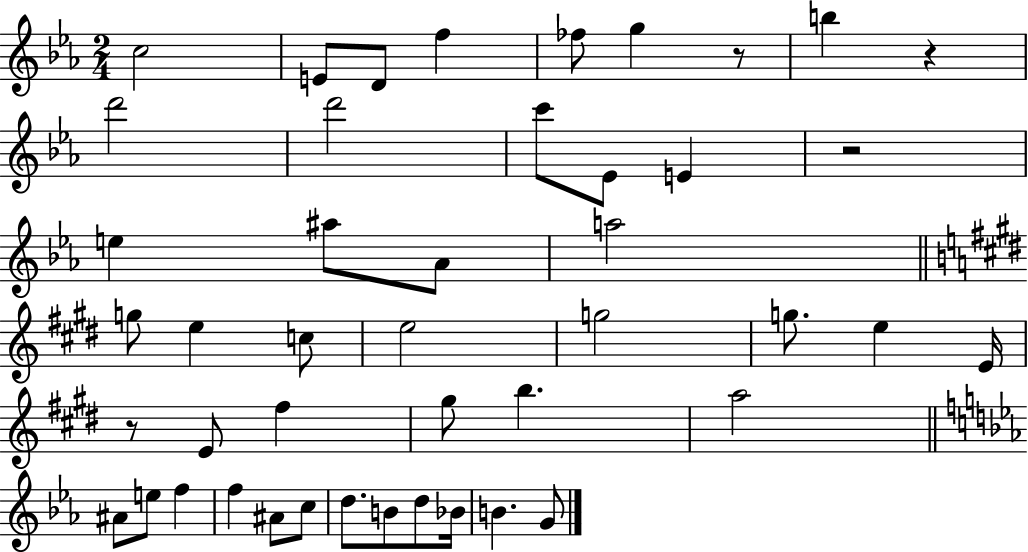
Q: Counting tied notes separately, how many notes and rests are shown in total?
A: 45